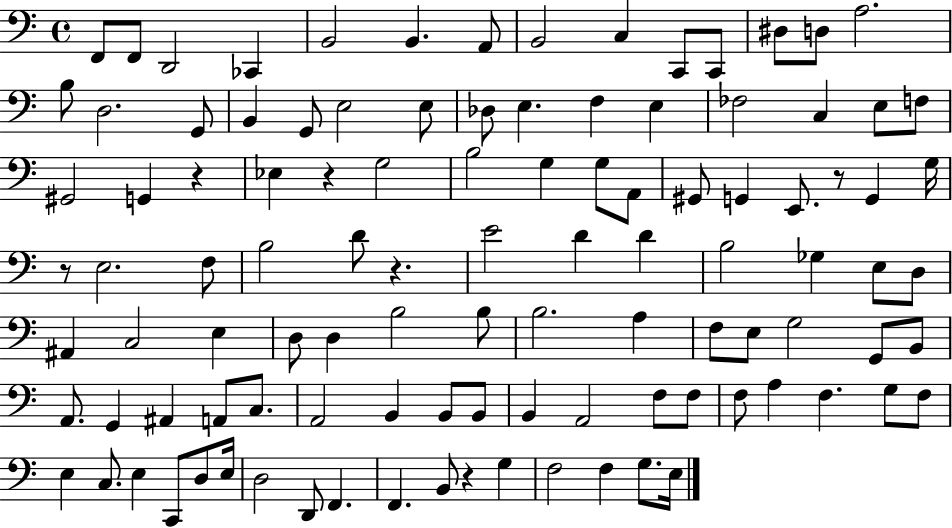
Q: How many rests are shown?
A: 6